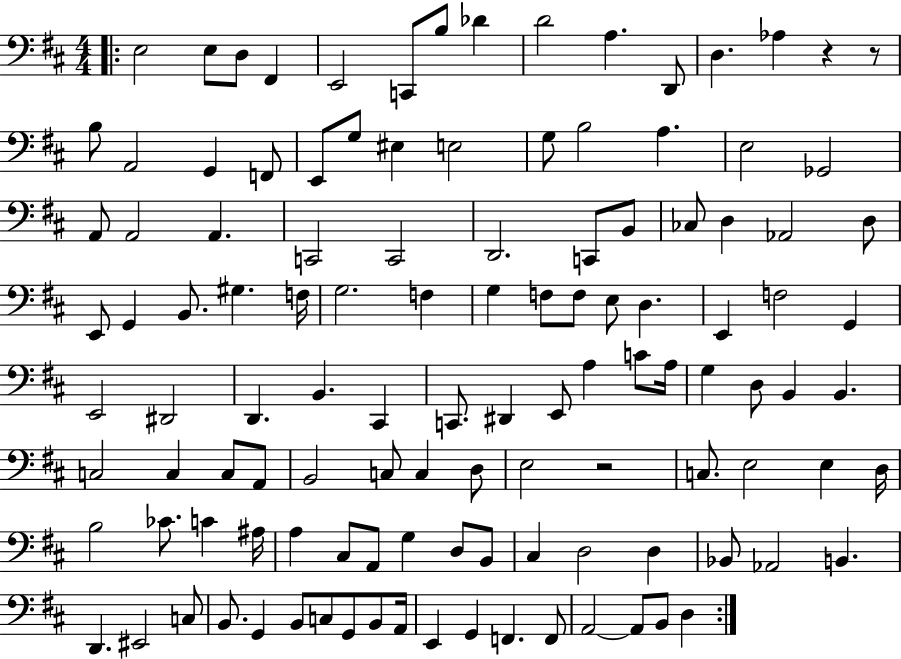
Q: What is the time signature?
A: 4/4